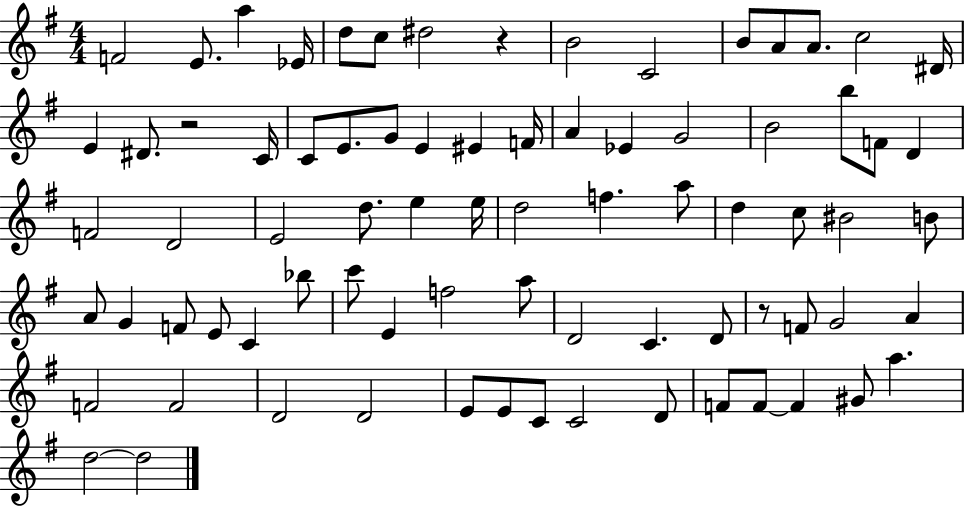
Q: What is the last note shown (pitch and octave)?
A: D5